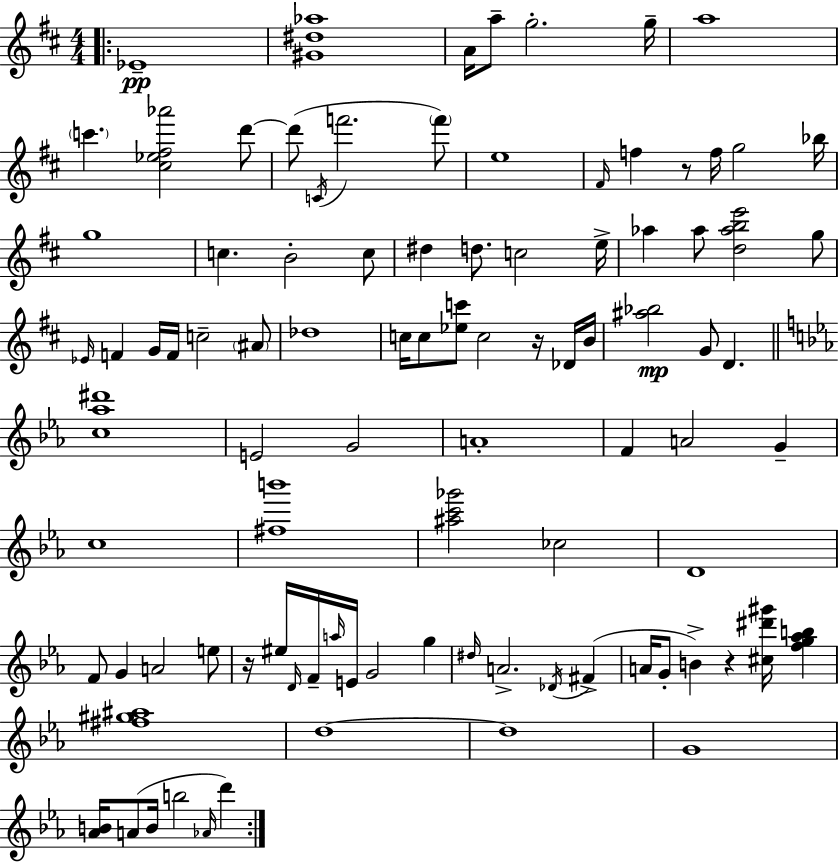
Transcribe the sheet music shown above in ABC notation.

X:1
T:
M:4/4
L:1/8
K:D
|: !pp!!tenuto!_E8 | [^G^d_a]8 | A/2 !tenuto!a .g6 !tenuto!g/2 | a8 |
=c'3 [^c_ef_a']4 d'- | (d' {/=C/2} =f'6 =f') | e8 | {F/2} =f2 z =f/2 g4 _b/2 |
g8 | =c3 .B4 =c | ^d2 =d3/2 =c4 !accent!e/2 | _a2 _a [d_abe']4 g |
{_E/2} =F2 G/2 =F/2 !tenuto!=c4 ^A | _d8 | =c/2 =c [_e=c'] =c4 z/2 _D/2 B/2 | !mp![^a_b]4 G D3 ||
K:Eb
[ca^d']8 | =E4 G4 | .=A8 | F2 =A4 !tenuto!G2 |
c8 | [^f=b']8 | [^ac'_g']4 _c4 | D8 |
F G2 =A4 =e | z/2 ^e/2 {D/2} !tenuto!F/2 {=a/2} =E/2 G4 g2 | {^d/2} !accent!=A6 {/_D/2} (!accent!^F2 | =A/2 .G !accent!=B2) z2 [^c^d'^g']/2 [f=g_a=b]2 |
[^f^g^a]8 | d8- | d8 | G8 |
[A=B]/2 (=A =B/2 =b4 {_A/2} d'2) :|